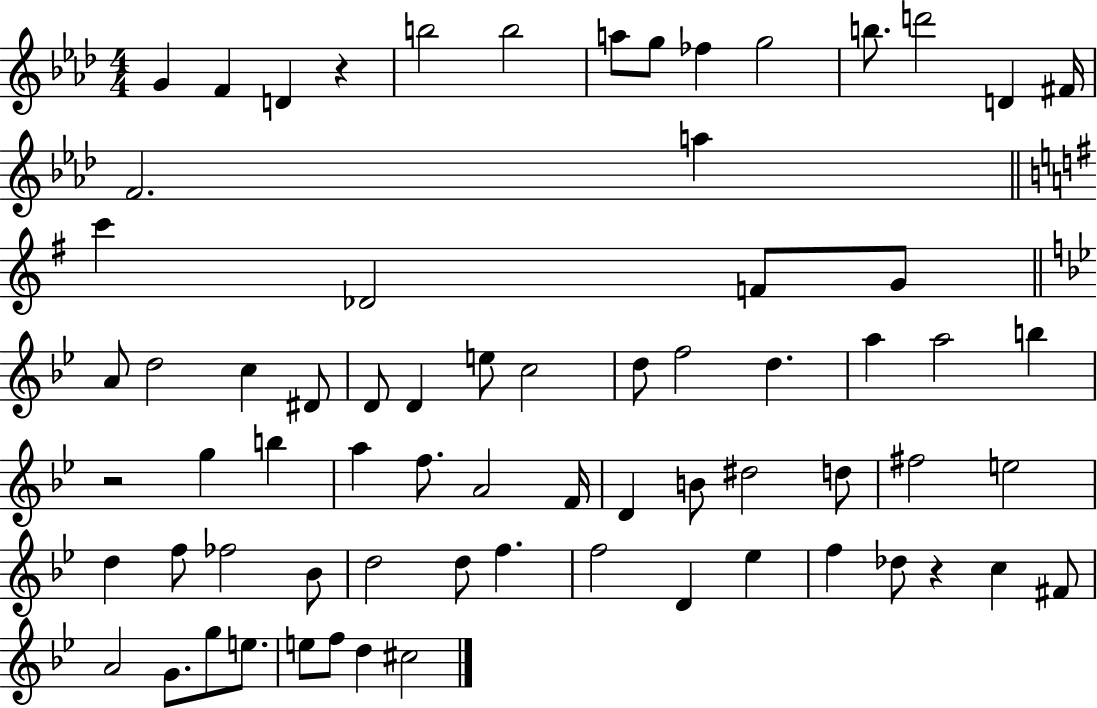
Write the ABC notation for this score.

X:1
T:
M:4/4
L:1/8
K:Ab
G2 F2 =D2 z2 | =b4 =b4 | =a g _f2 g4 | =b3/2 =d'4 =D2 ^F/2 |
F6 =a2 ||
K:Em
c'2 _D4 =F G ||
K:Bb
A d4 c2 ^D | D D2 =e c4 | d f4 d3 | a2 a4 =b2 |
z4 g2 =b2 | a2 f3/2 A4 F/2 | D2 =B ^d4 =d | ^f4 =e4 |
d2 f _f4 B | d4 d f3 | f4 D2 e2 | f2 _d z2 c2 ^F |
A4 G3/2 g =e3/2 | =e f d2 ^c4 |]